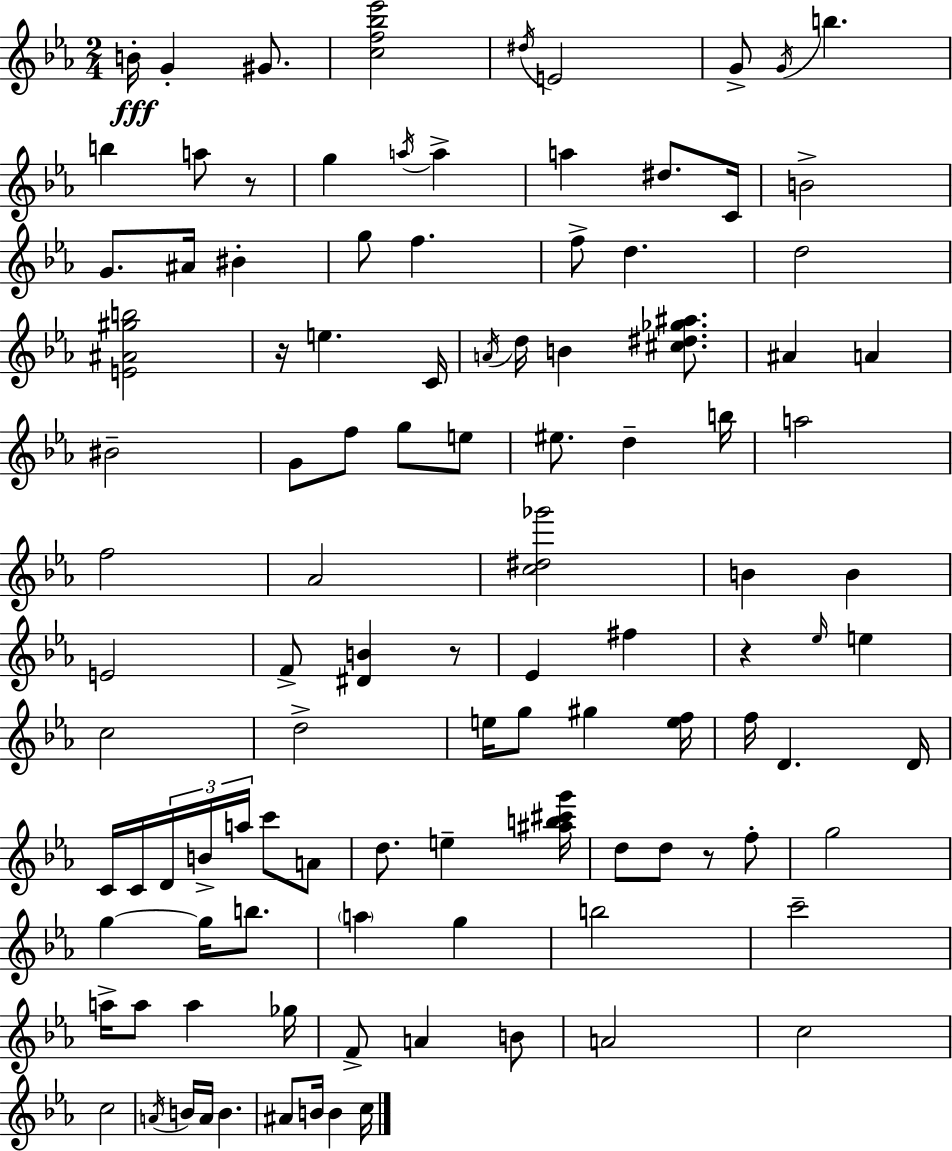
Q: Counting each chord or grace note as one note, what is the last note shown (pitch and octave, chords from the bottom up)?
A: C5